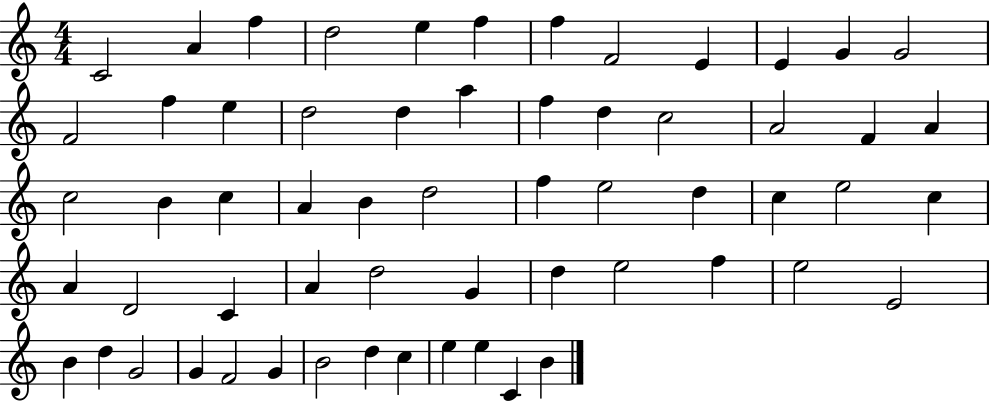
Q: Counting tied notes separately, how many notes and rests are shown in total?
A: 60